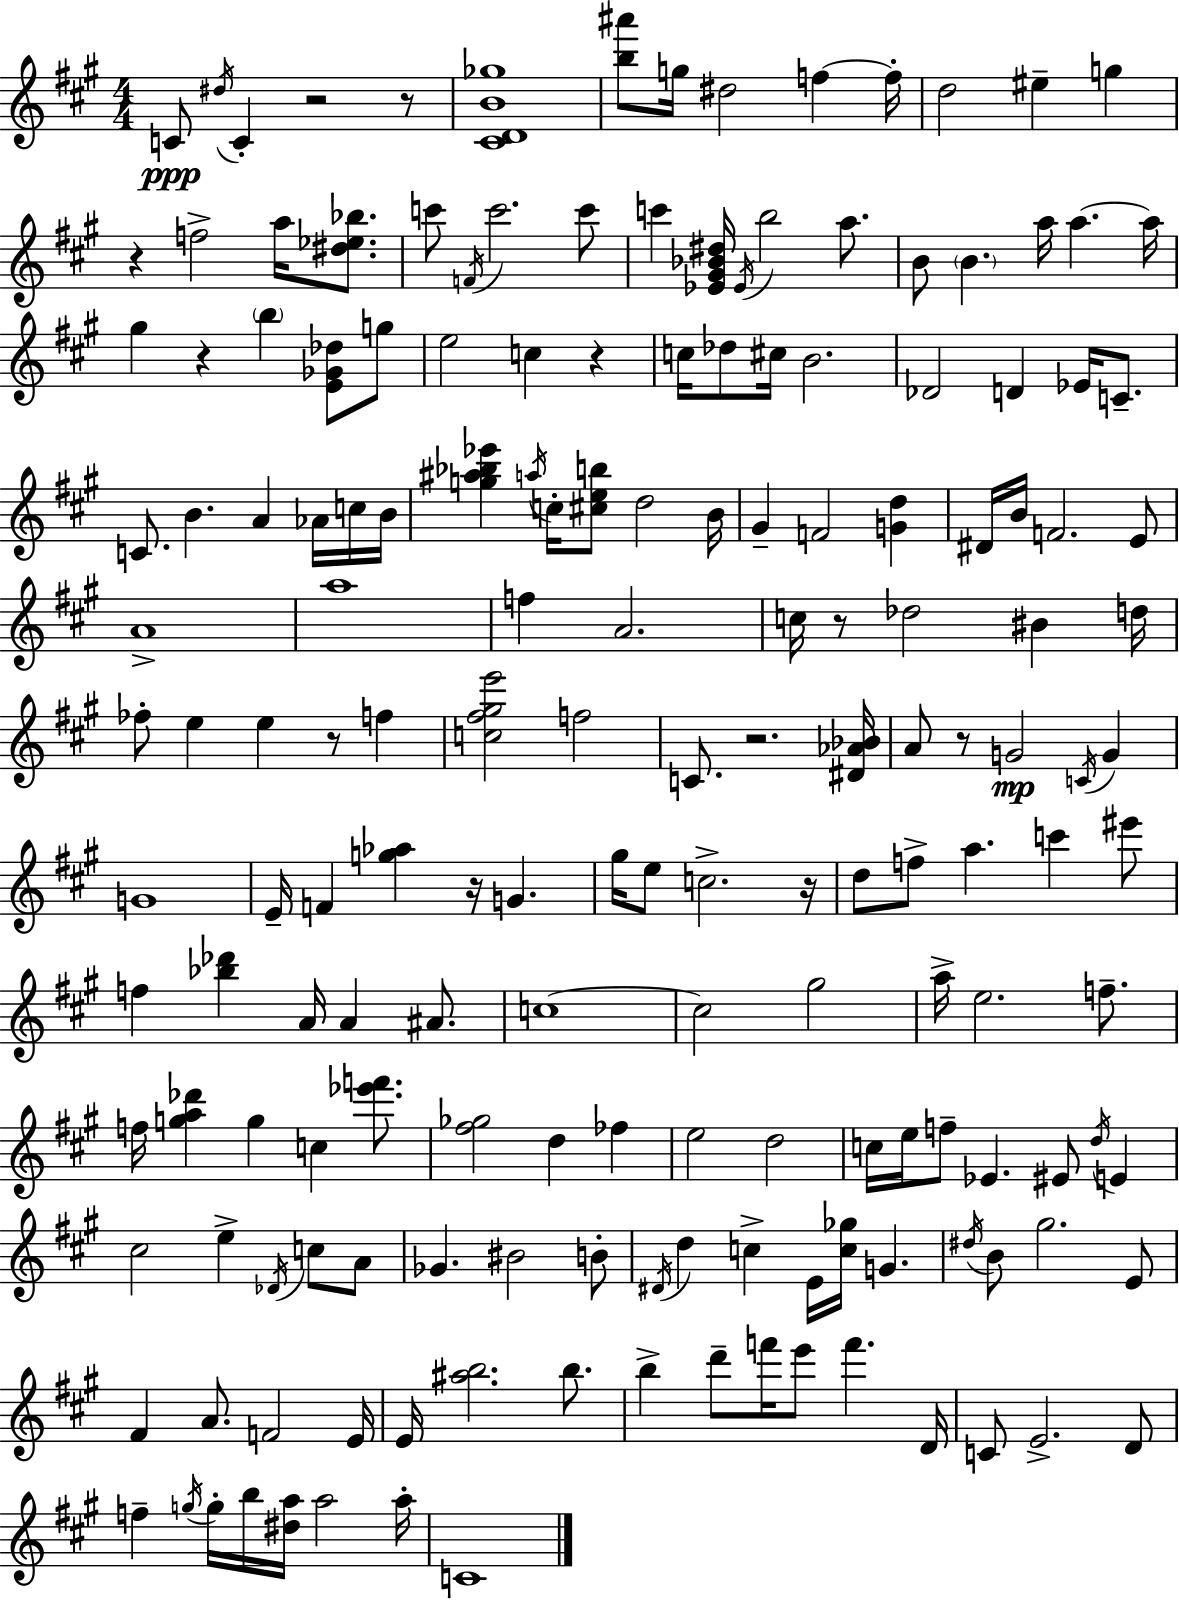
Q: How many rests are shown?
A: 11